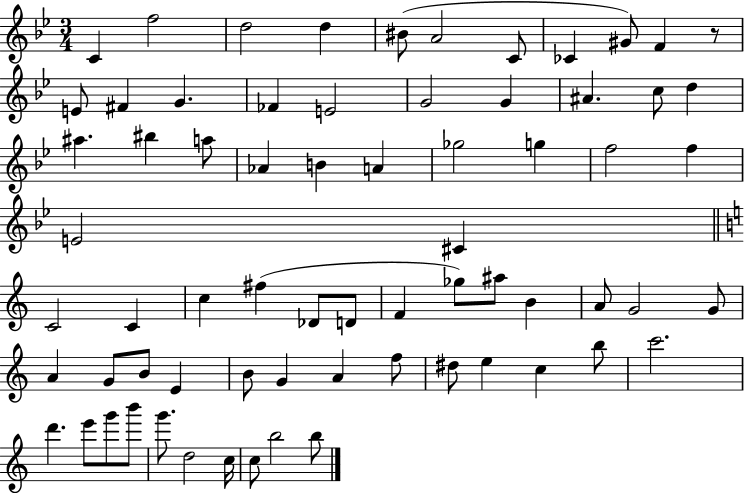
{
  \clef treble
  \numericTimeSignature
  \time 3/4
  \key bes \major
  c'4 f''2 | d''2 d''4 | bis'8( a'2 c'8 | ces'4 gis'8) f'4 r8 | \break e'8 fis'4 g'4. | fes'4 e'2 | g'2 g'4 | ais'4. c''8 d''4 | \break ais''4. bis''4 a''8 | aes'4 b'4 a'4 | ges''2 g''4 | f''2 f''4 | \break e'2 cis'4 | \bar "||" \break \key c \major c'2 c'4 | c''4 fis''4( des'8 d'8 | f'4 ges''8) ais''8 b'4 | a'8 g'2 g'8 | \break a'4 g'8 b'8 e'4 | b'8 g'4 a'4 f''8 | dis''8 e''4 c''4 b''8 | c'''2. | \break d'''4. e'''8 g'''8 b'''8 | g'''8. d''2 c''16 | c''8 b''2 b''8 | \bar "|."
}